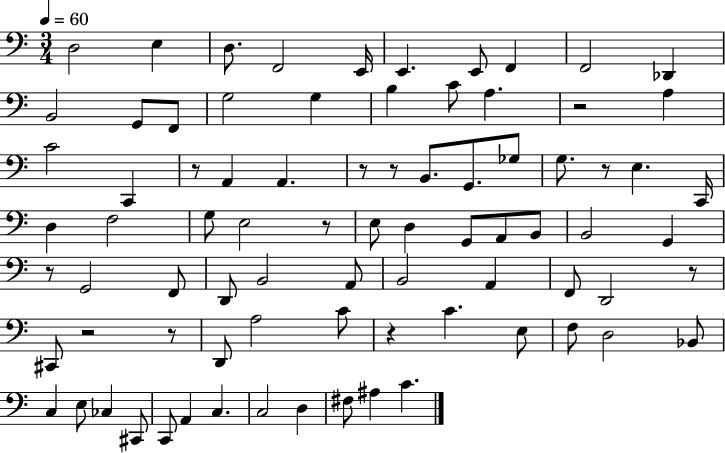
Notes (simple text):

D3/h E3/q D3/e. F2/h E2/s E2/q. E2/e F2/q F2/h Db2/q B2/h G2/e F2/e G3/h G3/q B3/q C4/e A3/q. R/h A3/q C4/h C2/q R/e A2/q A2/q. R/e R/e B2/e. G2/e. Gb3/e G3/e. R/e E3/q. C2/s D3/q F3/h G3/e E3/h R/e E3/e D3/q G2/e A2/e B2/e B2/h G2/q R/e G2/h F2/e D2/e B2/h A2/e B2/h A2/q F2/e D2/h R/e C#2/e R/h R/e D2/e A3/h C4/e R/q C4/q. E3/e F3/e D3/h Bb2/e C3/q E3/e Cb3/q C#2/e C2/e A2/q C3/q. C3/h D3/q F#3/e A#3/q C4/q.